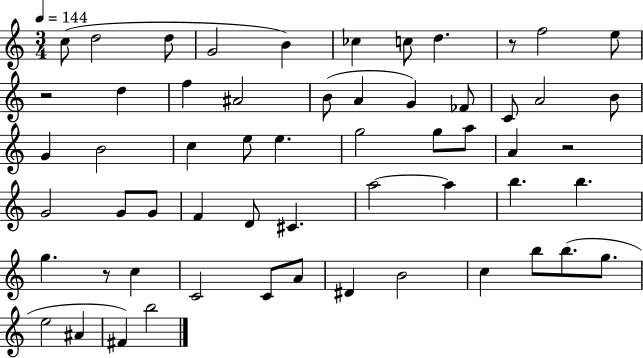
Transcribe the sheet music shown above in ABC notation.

X:1
T:
M:3/4
L:1/8
Q:1/4=144
K:C
(c d4 d | G4 B2) | _c2 =c d3 | z f4 e |
z4 d2 | f2 ^A4 | (B A2 G2) _F | C A4 B |
G2 B4 | c2 e e3 | g4 g a | A2 z4 |
G4 G G | F2 D ^C3 | a4- a2 | b3 b3 |
g3 z c2 | C4 C A | ^D2 B4 | c2 b (b3/2 g3/2 |
e4 ^A2 | ^F2) b4 |]